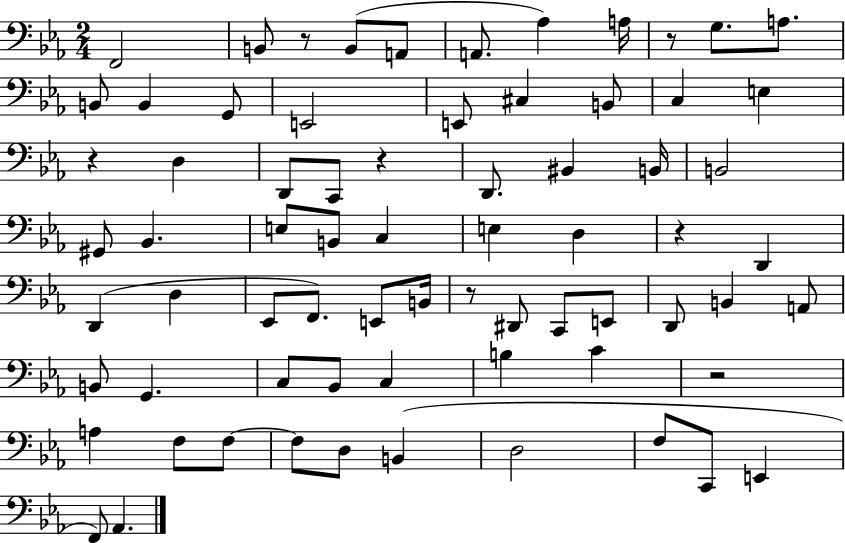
{
  \clef bass
  \numericTimeSignature
  \time 2/4
  \key ees \major
  f,2 | b,8 r8 b,8( a,8 | a,8. aes4) a16 | r8 g8. a8. | \break b,8 b,4 g,8 | e,2 | e,8 cis4 b,8 | c4 e4 | \break r4 d4 | d,8 c,8 r4 | d,8. bis,4 b,16 | b,2 | \break gis,8 bes,4. | e8 b,8 c4 | e4 d4 | r4 d,4 | \break d,4( d4 | ees,8 f,8.) e,8 b,16 | r8 dis,8 c,8 e,8 | d,8 b,4 a,8 | \break b,8 g,4. | c8 bes,8 c4 | b4 c'4 | r2 | \break a4 f8 f8~ | f8 d8 b,4( | d2 | f8 c,8 e,4 | \break f,8) aes,4. | \bar "|."
}